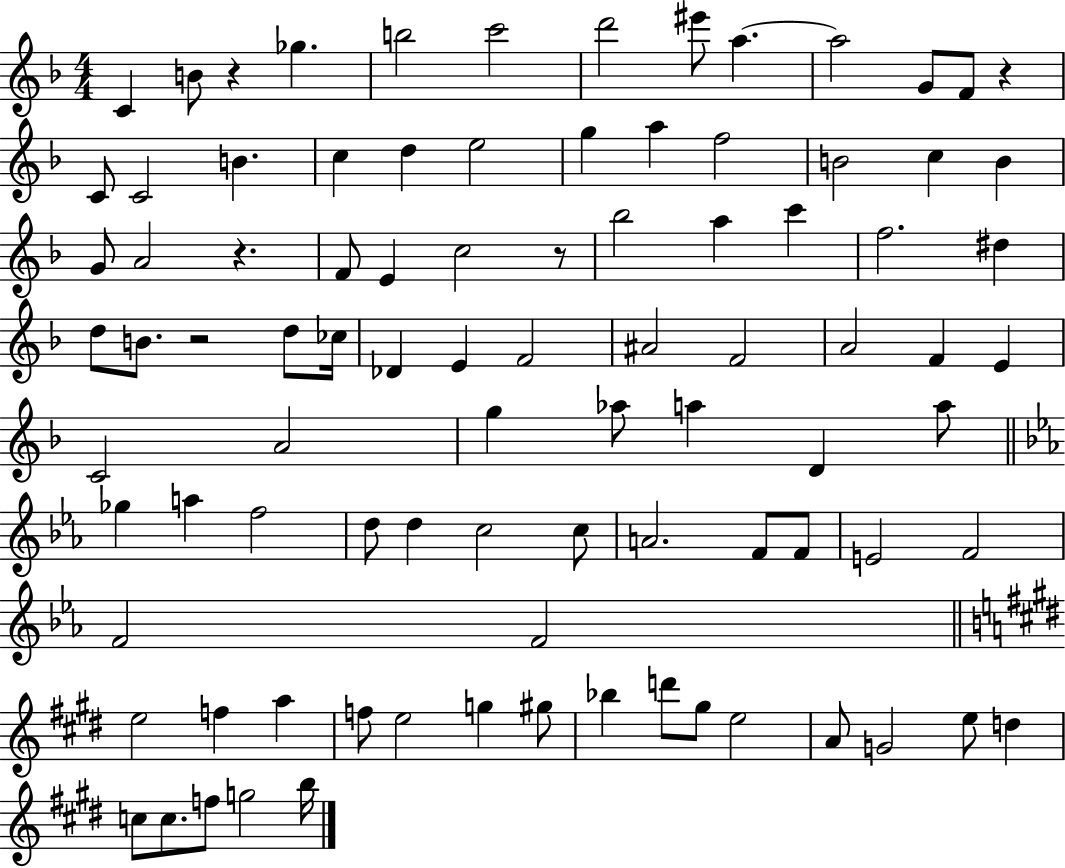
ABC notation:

X:1
T:
M:4/4
L:1/8
K:F
C2 =B z2 _g3 | =b4 c'4 | d'4 ^e' a3- | a4 G F z2 |
C C4 =B3 | c2 d2 e4 | g2 a2 f4 | =B4 c2 =B2 |
G A4 z3 | F E2 c4 z | b4 a2 c'2 | f6 ^d2 |
d =B3/2 z4 d _c/2 | _D2 E2 F4 | ^A4 F4 | A4 F2 E2 |
C4 A4 | g2 _a =a2 D2 =a ||
K:Cm
_g2 =a2 f4 | d d2 c4 c | =A6 F F | =E4 F4 |
F4 F4 ||
K:E
e4 =f2 a2 | =f e4 =g2 ^g | _b2 =d' g e4 | A =G4 e =d2 |
=c =c3/2 =f =g4 b/2 |]